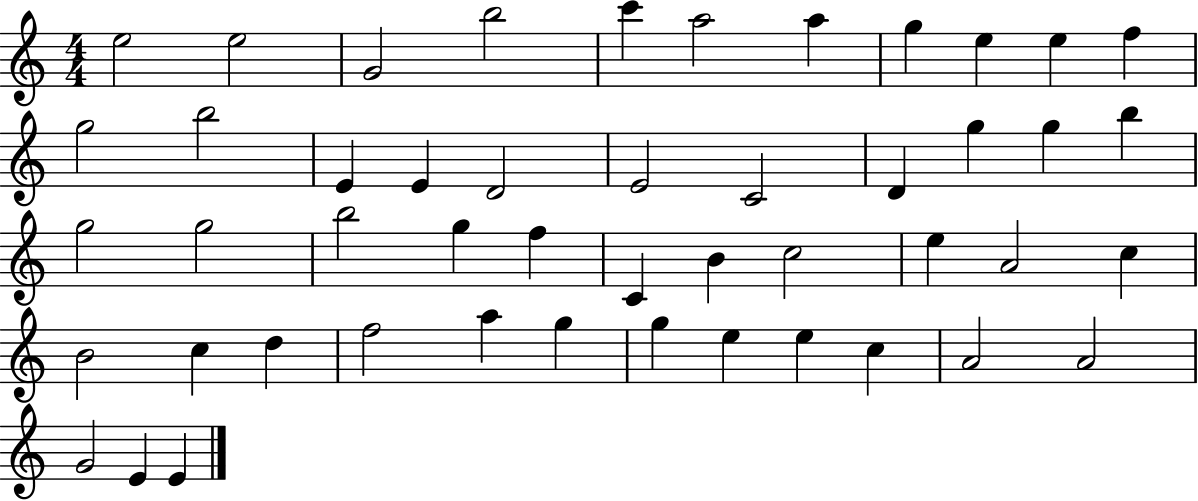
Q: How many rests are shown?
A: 0